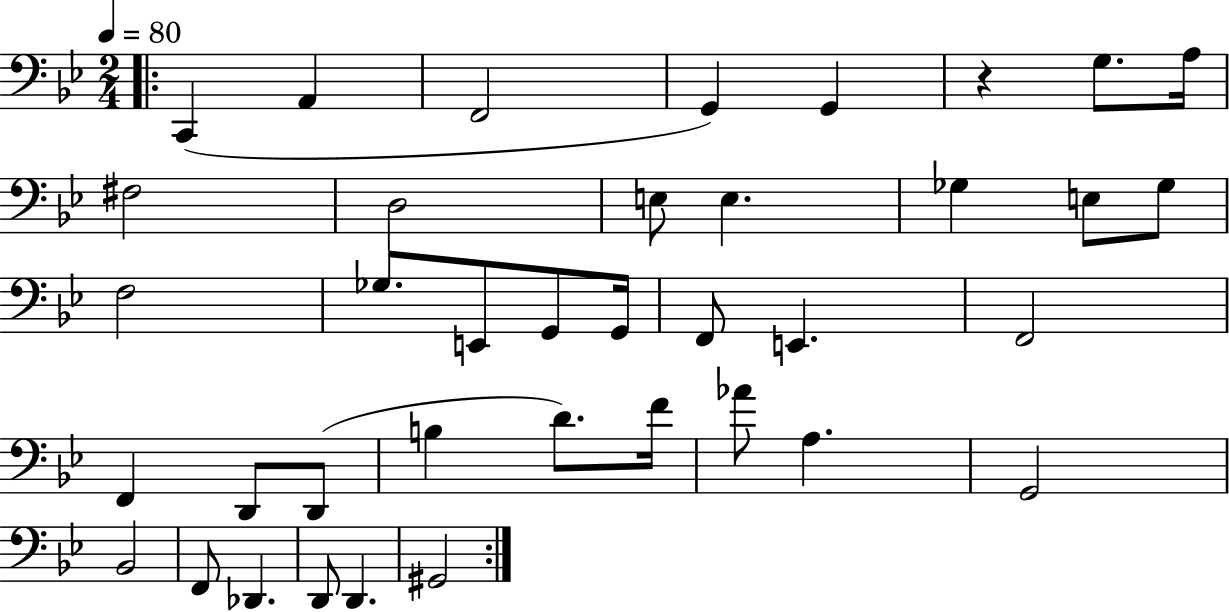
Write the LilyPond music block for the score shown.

{
  \clef bass
  \numericTimeSignature
  \time 2/4
  \key bes \major
  \tempo 4 = 80
  \repeat volta 2 { \bar ".|:" c,4( a,4 | f,2 | g,4) g,4 | r4 g8. a16 | \break fis2 | d2 | e8 e4. | ges4 e8 ges8 | \break f2 | ges8. e,8 g,8 g,16 | f,8 e,4. | f,2 | \break f,4 d,8 d,8( | b4 d'8.) f'16 | aes'8 a4. | g,2 | \break bes,2 | f,8 des,4. | d,8 d,4. | gis,2 | \break }
}